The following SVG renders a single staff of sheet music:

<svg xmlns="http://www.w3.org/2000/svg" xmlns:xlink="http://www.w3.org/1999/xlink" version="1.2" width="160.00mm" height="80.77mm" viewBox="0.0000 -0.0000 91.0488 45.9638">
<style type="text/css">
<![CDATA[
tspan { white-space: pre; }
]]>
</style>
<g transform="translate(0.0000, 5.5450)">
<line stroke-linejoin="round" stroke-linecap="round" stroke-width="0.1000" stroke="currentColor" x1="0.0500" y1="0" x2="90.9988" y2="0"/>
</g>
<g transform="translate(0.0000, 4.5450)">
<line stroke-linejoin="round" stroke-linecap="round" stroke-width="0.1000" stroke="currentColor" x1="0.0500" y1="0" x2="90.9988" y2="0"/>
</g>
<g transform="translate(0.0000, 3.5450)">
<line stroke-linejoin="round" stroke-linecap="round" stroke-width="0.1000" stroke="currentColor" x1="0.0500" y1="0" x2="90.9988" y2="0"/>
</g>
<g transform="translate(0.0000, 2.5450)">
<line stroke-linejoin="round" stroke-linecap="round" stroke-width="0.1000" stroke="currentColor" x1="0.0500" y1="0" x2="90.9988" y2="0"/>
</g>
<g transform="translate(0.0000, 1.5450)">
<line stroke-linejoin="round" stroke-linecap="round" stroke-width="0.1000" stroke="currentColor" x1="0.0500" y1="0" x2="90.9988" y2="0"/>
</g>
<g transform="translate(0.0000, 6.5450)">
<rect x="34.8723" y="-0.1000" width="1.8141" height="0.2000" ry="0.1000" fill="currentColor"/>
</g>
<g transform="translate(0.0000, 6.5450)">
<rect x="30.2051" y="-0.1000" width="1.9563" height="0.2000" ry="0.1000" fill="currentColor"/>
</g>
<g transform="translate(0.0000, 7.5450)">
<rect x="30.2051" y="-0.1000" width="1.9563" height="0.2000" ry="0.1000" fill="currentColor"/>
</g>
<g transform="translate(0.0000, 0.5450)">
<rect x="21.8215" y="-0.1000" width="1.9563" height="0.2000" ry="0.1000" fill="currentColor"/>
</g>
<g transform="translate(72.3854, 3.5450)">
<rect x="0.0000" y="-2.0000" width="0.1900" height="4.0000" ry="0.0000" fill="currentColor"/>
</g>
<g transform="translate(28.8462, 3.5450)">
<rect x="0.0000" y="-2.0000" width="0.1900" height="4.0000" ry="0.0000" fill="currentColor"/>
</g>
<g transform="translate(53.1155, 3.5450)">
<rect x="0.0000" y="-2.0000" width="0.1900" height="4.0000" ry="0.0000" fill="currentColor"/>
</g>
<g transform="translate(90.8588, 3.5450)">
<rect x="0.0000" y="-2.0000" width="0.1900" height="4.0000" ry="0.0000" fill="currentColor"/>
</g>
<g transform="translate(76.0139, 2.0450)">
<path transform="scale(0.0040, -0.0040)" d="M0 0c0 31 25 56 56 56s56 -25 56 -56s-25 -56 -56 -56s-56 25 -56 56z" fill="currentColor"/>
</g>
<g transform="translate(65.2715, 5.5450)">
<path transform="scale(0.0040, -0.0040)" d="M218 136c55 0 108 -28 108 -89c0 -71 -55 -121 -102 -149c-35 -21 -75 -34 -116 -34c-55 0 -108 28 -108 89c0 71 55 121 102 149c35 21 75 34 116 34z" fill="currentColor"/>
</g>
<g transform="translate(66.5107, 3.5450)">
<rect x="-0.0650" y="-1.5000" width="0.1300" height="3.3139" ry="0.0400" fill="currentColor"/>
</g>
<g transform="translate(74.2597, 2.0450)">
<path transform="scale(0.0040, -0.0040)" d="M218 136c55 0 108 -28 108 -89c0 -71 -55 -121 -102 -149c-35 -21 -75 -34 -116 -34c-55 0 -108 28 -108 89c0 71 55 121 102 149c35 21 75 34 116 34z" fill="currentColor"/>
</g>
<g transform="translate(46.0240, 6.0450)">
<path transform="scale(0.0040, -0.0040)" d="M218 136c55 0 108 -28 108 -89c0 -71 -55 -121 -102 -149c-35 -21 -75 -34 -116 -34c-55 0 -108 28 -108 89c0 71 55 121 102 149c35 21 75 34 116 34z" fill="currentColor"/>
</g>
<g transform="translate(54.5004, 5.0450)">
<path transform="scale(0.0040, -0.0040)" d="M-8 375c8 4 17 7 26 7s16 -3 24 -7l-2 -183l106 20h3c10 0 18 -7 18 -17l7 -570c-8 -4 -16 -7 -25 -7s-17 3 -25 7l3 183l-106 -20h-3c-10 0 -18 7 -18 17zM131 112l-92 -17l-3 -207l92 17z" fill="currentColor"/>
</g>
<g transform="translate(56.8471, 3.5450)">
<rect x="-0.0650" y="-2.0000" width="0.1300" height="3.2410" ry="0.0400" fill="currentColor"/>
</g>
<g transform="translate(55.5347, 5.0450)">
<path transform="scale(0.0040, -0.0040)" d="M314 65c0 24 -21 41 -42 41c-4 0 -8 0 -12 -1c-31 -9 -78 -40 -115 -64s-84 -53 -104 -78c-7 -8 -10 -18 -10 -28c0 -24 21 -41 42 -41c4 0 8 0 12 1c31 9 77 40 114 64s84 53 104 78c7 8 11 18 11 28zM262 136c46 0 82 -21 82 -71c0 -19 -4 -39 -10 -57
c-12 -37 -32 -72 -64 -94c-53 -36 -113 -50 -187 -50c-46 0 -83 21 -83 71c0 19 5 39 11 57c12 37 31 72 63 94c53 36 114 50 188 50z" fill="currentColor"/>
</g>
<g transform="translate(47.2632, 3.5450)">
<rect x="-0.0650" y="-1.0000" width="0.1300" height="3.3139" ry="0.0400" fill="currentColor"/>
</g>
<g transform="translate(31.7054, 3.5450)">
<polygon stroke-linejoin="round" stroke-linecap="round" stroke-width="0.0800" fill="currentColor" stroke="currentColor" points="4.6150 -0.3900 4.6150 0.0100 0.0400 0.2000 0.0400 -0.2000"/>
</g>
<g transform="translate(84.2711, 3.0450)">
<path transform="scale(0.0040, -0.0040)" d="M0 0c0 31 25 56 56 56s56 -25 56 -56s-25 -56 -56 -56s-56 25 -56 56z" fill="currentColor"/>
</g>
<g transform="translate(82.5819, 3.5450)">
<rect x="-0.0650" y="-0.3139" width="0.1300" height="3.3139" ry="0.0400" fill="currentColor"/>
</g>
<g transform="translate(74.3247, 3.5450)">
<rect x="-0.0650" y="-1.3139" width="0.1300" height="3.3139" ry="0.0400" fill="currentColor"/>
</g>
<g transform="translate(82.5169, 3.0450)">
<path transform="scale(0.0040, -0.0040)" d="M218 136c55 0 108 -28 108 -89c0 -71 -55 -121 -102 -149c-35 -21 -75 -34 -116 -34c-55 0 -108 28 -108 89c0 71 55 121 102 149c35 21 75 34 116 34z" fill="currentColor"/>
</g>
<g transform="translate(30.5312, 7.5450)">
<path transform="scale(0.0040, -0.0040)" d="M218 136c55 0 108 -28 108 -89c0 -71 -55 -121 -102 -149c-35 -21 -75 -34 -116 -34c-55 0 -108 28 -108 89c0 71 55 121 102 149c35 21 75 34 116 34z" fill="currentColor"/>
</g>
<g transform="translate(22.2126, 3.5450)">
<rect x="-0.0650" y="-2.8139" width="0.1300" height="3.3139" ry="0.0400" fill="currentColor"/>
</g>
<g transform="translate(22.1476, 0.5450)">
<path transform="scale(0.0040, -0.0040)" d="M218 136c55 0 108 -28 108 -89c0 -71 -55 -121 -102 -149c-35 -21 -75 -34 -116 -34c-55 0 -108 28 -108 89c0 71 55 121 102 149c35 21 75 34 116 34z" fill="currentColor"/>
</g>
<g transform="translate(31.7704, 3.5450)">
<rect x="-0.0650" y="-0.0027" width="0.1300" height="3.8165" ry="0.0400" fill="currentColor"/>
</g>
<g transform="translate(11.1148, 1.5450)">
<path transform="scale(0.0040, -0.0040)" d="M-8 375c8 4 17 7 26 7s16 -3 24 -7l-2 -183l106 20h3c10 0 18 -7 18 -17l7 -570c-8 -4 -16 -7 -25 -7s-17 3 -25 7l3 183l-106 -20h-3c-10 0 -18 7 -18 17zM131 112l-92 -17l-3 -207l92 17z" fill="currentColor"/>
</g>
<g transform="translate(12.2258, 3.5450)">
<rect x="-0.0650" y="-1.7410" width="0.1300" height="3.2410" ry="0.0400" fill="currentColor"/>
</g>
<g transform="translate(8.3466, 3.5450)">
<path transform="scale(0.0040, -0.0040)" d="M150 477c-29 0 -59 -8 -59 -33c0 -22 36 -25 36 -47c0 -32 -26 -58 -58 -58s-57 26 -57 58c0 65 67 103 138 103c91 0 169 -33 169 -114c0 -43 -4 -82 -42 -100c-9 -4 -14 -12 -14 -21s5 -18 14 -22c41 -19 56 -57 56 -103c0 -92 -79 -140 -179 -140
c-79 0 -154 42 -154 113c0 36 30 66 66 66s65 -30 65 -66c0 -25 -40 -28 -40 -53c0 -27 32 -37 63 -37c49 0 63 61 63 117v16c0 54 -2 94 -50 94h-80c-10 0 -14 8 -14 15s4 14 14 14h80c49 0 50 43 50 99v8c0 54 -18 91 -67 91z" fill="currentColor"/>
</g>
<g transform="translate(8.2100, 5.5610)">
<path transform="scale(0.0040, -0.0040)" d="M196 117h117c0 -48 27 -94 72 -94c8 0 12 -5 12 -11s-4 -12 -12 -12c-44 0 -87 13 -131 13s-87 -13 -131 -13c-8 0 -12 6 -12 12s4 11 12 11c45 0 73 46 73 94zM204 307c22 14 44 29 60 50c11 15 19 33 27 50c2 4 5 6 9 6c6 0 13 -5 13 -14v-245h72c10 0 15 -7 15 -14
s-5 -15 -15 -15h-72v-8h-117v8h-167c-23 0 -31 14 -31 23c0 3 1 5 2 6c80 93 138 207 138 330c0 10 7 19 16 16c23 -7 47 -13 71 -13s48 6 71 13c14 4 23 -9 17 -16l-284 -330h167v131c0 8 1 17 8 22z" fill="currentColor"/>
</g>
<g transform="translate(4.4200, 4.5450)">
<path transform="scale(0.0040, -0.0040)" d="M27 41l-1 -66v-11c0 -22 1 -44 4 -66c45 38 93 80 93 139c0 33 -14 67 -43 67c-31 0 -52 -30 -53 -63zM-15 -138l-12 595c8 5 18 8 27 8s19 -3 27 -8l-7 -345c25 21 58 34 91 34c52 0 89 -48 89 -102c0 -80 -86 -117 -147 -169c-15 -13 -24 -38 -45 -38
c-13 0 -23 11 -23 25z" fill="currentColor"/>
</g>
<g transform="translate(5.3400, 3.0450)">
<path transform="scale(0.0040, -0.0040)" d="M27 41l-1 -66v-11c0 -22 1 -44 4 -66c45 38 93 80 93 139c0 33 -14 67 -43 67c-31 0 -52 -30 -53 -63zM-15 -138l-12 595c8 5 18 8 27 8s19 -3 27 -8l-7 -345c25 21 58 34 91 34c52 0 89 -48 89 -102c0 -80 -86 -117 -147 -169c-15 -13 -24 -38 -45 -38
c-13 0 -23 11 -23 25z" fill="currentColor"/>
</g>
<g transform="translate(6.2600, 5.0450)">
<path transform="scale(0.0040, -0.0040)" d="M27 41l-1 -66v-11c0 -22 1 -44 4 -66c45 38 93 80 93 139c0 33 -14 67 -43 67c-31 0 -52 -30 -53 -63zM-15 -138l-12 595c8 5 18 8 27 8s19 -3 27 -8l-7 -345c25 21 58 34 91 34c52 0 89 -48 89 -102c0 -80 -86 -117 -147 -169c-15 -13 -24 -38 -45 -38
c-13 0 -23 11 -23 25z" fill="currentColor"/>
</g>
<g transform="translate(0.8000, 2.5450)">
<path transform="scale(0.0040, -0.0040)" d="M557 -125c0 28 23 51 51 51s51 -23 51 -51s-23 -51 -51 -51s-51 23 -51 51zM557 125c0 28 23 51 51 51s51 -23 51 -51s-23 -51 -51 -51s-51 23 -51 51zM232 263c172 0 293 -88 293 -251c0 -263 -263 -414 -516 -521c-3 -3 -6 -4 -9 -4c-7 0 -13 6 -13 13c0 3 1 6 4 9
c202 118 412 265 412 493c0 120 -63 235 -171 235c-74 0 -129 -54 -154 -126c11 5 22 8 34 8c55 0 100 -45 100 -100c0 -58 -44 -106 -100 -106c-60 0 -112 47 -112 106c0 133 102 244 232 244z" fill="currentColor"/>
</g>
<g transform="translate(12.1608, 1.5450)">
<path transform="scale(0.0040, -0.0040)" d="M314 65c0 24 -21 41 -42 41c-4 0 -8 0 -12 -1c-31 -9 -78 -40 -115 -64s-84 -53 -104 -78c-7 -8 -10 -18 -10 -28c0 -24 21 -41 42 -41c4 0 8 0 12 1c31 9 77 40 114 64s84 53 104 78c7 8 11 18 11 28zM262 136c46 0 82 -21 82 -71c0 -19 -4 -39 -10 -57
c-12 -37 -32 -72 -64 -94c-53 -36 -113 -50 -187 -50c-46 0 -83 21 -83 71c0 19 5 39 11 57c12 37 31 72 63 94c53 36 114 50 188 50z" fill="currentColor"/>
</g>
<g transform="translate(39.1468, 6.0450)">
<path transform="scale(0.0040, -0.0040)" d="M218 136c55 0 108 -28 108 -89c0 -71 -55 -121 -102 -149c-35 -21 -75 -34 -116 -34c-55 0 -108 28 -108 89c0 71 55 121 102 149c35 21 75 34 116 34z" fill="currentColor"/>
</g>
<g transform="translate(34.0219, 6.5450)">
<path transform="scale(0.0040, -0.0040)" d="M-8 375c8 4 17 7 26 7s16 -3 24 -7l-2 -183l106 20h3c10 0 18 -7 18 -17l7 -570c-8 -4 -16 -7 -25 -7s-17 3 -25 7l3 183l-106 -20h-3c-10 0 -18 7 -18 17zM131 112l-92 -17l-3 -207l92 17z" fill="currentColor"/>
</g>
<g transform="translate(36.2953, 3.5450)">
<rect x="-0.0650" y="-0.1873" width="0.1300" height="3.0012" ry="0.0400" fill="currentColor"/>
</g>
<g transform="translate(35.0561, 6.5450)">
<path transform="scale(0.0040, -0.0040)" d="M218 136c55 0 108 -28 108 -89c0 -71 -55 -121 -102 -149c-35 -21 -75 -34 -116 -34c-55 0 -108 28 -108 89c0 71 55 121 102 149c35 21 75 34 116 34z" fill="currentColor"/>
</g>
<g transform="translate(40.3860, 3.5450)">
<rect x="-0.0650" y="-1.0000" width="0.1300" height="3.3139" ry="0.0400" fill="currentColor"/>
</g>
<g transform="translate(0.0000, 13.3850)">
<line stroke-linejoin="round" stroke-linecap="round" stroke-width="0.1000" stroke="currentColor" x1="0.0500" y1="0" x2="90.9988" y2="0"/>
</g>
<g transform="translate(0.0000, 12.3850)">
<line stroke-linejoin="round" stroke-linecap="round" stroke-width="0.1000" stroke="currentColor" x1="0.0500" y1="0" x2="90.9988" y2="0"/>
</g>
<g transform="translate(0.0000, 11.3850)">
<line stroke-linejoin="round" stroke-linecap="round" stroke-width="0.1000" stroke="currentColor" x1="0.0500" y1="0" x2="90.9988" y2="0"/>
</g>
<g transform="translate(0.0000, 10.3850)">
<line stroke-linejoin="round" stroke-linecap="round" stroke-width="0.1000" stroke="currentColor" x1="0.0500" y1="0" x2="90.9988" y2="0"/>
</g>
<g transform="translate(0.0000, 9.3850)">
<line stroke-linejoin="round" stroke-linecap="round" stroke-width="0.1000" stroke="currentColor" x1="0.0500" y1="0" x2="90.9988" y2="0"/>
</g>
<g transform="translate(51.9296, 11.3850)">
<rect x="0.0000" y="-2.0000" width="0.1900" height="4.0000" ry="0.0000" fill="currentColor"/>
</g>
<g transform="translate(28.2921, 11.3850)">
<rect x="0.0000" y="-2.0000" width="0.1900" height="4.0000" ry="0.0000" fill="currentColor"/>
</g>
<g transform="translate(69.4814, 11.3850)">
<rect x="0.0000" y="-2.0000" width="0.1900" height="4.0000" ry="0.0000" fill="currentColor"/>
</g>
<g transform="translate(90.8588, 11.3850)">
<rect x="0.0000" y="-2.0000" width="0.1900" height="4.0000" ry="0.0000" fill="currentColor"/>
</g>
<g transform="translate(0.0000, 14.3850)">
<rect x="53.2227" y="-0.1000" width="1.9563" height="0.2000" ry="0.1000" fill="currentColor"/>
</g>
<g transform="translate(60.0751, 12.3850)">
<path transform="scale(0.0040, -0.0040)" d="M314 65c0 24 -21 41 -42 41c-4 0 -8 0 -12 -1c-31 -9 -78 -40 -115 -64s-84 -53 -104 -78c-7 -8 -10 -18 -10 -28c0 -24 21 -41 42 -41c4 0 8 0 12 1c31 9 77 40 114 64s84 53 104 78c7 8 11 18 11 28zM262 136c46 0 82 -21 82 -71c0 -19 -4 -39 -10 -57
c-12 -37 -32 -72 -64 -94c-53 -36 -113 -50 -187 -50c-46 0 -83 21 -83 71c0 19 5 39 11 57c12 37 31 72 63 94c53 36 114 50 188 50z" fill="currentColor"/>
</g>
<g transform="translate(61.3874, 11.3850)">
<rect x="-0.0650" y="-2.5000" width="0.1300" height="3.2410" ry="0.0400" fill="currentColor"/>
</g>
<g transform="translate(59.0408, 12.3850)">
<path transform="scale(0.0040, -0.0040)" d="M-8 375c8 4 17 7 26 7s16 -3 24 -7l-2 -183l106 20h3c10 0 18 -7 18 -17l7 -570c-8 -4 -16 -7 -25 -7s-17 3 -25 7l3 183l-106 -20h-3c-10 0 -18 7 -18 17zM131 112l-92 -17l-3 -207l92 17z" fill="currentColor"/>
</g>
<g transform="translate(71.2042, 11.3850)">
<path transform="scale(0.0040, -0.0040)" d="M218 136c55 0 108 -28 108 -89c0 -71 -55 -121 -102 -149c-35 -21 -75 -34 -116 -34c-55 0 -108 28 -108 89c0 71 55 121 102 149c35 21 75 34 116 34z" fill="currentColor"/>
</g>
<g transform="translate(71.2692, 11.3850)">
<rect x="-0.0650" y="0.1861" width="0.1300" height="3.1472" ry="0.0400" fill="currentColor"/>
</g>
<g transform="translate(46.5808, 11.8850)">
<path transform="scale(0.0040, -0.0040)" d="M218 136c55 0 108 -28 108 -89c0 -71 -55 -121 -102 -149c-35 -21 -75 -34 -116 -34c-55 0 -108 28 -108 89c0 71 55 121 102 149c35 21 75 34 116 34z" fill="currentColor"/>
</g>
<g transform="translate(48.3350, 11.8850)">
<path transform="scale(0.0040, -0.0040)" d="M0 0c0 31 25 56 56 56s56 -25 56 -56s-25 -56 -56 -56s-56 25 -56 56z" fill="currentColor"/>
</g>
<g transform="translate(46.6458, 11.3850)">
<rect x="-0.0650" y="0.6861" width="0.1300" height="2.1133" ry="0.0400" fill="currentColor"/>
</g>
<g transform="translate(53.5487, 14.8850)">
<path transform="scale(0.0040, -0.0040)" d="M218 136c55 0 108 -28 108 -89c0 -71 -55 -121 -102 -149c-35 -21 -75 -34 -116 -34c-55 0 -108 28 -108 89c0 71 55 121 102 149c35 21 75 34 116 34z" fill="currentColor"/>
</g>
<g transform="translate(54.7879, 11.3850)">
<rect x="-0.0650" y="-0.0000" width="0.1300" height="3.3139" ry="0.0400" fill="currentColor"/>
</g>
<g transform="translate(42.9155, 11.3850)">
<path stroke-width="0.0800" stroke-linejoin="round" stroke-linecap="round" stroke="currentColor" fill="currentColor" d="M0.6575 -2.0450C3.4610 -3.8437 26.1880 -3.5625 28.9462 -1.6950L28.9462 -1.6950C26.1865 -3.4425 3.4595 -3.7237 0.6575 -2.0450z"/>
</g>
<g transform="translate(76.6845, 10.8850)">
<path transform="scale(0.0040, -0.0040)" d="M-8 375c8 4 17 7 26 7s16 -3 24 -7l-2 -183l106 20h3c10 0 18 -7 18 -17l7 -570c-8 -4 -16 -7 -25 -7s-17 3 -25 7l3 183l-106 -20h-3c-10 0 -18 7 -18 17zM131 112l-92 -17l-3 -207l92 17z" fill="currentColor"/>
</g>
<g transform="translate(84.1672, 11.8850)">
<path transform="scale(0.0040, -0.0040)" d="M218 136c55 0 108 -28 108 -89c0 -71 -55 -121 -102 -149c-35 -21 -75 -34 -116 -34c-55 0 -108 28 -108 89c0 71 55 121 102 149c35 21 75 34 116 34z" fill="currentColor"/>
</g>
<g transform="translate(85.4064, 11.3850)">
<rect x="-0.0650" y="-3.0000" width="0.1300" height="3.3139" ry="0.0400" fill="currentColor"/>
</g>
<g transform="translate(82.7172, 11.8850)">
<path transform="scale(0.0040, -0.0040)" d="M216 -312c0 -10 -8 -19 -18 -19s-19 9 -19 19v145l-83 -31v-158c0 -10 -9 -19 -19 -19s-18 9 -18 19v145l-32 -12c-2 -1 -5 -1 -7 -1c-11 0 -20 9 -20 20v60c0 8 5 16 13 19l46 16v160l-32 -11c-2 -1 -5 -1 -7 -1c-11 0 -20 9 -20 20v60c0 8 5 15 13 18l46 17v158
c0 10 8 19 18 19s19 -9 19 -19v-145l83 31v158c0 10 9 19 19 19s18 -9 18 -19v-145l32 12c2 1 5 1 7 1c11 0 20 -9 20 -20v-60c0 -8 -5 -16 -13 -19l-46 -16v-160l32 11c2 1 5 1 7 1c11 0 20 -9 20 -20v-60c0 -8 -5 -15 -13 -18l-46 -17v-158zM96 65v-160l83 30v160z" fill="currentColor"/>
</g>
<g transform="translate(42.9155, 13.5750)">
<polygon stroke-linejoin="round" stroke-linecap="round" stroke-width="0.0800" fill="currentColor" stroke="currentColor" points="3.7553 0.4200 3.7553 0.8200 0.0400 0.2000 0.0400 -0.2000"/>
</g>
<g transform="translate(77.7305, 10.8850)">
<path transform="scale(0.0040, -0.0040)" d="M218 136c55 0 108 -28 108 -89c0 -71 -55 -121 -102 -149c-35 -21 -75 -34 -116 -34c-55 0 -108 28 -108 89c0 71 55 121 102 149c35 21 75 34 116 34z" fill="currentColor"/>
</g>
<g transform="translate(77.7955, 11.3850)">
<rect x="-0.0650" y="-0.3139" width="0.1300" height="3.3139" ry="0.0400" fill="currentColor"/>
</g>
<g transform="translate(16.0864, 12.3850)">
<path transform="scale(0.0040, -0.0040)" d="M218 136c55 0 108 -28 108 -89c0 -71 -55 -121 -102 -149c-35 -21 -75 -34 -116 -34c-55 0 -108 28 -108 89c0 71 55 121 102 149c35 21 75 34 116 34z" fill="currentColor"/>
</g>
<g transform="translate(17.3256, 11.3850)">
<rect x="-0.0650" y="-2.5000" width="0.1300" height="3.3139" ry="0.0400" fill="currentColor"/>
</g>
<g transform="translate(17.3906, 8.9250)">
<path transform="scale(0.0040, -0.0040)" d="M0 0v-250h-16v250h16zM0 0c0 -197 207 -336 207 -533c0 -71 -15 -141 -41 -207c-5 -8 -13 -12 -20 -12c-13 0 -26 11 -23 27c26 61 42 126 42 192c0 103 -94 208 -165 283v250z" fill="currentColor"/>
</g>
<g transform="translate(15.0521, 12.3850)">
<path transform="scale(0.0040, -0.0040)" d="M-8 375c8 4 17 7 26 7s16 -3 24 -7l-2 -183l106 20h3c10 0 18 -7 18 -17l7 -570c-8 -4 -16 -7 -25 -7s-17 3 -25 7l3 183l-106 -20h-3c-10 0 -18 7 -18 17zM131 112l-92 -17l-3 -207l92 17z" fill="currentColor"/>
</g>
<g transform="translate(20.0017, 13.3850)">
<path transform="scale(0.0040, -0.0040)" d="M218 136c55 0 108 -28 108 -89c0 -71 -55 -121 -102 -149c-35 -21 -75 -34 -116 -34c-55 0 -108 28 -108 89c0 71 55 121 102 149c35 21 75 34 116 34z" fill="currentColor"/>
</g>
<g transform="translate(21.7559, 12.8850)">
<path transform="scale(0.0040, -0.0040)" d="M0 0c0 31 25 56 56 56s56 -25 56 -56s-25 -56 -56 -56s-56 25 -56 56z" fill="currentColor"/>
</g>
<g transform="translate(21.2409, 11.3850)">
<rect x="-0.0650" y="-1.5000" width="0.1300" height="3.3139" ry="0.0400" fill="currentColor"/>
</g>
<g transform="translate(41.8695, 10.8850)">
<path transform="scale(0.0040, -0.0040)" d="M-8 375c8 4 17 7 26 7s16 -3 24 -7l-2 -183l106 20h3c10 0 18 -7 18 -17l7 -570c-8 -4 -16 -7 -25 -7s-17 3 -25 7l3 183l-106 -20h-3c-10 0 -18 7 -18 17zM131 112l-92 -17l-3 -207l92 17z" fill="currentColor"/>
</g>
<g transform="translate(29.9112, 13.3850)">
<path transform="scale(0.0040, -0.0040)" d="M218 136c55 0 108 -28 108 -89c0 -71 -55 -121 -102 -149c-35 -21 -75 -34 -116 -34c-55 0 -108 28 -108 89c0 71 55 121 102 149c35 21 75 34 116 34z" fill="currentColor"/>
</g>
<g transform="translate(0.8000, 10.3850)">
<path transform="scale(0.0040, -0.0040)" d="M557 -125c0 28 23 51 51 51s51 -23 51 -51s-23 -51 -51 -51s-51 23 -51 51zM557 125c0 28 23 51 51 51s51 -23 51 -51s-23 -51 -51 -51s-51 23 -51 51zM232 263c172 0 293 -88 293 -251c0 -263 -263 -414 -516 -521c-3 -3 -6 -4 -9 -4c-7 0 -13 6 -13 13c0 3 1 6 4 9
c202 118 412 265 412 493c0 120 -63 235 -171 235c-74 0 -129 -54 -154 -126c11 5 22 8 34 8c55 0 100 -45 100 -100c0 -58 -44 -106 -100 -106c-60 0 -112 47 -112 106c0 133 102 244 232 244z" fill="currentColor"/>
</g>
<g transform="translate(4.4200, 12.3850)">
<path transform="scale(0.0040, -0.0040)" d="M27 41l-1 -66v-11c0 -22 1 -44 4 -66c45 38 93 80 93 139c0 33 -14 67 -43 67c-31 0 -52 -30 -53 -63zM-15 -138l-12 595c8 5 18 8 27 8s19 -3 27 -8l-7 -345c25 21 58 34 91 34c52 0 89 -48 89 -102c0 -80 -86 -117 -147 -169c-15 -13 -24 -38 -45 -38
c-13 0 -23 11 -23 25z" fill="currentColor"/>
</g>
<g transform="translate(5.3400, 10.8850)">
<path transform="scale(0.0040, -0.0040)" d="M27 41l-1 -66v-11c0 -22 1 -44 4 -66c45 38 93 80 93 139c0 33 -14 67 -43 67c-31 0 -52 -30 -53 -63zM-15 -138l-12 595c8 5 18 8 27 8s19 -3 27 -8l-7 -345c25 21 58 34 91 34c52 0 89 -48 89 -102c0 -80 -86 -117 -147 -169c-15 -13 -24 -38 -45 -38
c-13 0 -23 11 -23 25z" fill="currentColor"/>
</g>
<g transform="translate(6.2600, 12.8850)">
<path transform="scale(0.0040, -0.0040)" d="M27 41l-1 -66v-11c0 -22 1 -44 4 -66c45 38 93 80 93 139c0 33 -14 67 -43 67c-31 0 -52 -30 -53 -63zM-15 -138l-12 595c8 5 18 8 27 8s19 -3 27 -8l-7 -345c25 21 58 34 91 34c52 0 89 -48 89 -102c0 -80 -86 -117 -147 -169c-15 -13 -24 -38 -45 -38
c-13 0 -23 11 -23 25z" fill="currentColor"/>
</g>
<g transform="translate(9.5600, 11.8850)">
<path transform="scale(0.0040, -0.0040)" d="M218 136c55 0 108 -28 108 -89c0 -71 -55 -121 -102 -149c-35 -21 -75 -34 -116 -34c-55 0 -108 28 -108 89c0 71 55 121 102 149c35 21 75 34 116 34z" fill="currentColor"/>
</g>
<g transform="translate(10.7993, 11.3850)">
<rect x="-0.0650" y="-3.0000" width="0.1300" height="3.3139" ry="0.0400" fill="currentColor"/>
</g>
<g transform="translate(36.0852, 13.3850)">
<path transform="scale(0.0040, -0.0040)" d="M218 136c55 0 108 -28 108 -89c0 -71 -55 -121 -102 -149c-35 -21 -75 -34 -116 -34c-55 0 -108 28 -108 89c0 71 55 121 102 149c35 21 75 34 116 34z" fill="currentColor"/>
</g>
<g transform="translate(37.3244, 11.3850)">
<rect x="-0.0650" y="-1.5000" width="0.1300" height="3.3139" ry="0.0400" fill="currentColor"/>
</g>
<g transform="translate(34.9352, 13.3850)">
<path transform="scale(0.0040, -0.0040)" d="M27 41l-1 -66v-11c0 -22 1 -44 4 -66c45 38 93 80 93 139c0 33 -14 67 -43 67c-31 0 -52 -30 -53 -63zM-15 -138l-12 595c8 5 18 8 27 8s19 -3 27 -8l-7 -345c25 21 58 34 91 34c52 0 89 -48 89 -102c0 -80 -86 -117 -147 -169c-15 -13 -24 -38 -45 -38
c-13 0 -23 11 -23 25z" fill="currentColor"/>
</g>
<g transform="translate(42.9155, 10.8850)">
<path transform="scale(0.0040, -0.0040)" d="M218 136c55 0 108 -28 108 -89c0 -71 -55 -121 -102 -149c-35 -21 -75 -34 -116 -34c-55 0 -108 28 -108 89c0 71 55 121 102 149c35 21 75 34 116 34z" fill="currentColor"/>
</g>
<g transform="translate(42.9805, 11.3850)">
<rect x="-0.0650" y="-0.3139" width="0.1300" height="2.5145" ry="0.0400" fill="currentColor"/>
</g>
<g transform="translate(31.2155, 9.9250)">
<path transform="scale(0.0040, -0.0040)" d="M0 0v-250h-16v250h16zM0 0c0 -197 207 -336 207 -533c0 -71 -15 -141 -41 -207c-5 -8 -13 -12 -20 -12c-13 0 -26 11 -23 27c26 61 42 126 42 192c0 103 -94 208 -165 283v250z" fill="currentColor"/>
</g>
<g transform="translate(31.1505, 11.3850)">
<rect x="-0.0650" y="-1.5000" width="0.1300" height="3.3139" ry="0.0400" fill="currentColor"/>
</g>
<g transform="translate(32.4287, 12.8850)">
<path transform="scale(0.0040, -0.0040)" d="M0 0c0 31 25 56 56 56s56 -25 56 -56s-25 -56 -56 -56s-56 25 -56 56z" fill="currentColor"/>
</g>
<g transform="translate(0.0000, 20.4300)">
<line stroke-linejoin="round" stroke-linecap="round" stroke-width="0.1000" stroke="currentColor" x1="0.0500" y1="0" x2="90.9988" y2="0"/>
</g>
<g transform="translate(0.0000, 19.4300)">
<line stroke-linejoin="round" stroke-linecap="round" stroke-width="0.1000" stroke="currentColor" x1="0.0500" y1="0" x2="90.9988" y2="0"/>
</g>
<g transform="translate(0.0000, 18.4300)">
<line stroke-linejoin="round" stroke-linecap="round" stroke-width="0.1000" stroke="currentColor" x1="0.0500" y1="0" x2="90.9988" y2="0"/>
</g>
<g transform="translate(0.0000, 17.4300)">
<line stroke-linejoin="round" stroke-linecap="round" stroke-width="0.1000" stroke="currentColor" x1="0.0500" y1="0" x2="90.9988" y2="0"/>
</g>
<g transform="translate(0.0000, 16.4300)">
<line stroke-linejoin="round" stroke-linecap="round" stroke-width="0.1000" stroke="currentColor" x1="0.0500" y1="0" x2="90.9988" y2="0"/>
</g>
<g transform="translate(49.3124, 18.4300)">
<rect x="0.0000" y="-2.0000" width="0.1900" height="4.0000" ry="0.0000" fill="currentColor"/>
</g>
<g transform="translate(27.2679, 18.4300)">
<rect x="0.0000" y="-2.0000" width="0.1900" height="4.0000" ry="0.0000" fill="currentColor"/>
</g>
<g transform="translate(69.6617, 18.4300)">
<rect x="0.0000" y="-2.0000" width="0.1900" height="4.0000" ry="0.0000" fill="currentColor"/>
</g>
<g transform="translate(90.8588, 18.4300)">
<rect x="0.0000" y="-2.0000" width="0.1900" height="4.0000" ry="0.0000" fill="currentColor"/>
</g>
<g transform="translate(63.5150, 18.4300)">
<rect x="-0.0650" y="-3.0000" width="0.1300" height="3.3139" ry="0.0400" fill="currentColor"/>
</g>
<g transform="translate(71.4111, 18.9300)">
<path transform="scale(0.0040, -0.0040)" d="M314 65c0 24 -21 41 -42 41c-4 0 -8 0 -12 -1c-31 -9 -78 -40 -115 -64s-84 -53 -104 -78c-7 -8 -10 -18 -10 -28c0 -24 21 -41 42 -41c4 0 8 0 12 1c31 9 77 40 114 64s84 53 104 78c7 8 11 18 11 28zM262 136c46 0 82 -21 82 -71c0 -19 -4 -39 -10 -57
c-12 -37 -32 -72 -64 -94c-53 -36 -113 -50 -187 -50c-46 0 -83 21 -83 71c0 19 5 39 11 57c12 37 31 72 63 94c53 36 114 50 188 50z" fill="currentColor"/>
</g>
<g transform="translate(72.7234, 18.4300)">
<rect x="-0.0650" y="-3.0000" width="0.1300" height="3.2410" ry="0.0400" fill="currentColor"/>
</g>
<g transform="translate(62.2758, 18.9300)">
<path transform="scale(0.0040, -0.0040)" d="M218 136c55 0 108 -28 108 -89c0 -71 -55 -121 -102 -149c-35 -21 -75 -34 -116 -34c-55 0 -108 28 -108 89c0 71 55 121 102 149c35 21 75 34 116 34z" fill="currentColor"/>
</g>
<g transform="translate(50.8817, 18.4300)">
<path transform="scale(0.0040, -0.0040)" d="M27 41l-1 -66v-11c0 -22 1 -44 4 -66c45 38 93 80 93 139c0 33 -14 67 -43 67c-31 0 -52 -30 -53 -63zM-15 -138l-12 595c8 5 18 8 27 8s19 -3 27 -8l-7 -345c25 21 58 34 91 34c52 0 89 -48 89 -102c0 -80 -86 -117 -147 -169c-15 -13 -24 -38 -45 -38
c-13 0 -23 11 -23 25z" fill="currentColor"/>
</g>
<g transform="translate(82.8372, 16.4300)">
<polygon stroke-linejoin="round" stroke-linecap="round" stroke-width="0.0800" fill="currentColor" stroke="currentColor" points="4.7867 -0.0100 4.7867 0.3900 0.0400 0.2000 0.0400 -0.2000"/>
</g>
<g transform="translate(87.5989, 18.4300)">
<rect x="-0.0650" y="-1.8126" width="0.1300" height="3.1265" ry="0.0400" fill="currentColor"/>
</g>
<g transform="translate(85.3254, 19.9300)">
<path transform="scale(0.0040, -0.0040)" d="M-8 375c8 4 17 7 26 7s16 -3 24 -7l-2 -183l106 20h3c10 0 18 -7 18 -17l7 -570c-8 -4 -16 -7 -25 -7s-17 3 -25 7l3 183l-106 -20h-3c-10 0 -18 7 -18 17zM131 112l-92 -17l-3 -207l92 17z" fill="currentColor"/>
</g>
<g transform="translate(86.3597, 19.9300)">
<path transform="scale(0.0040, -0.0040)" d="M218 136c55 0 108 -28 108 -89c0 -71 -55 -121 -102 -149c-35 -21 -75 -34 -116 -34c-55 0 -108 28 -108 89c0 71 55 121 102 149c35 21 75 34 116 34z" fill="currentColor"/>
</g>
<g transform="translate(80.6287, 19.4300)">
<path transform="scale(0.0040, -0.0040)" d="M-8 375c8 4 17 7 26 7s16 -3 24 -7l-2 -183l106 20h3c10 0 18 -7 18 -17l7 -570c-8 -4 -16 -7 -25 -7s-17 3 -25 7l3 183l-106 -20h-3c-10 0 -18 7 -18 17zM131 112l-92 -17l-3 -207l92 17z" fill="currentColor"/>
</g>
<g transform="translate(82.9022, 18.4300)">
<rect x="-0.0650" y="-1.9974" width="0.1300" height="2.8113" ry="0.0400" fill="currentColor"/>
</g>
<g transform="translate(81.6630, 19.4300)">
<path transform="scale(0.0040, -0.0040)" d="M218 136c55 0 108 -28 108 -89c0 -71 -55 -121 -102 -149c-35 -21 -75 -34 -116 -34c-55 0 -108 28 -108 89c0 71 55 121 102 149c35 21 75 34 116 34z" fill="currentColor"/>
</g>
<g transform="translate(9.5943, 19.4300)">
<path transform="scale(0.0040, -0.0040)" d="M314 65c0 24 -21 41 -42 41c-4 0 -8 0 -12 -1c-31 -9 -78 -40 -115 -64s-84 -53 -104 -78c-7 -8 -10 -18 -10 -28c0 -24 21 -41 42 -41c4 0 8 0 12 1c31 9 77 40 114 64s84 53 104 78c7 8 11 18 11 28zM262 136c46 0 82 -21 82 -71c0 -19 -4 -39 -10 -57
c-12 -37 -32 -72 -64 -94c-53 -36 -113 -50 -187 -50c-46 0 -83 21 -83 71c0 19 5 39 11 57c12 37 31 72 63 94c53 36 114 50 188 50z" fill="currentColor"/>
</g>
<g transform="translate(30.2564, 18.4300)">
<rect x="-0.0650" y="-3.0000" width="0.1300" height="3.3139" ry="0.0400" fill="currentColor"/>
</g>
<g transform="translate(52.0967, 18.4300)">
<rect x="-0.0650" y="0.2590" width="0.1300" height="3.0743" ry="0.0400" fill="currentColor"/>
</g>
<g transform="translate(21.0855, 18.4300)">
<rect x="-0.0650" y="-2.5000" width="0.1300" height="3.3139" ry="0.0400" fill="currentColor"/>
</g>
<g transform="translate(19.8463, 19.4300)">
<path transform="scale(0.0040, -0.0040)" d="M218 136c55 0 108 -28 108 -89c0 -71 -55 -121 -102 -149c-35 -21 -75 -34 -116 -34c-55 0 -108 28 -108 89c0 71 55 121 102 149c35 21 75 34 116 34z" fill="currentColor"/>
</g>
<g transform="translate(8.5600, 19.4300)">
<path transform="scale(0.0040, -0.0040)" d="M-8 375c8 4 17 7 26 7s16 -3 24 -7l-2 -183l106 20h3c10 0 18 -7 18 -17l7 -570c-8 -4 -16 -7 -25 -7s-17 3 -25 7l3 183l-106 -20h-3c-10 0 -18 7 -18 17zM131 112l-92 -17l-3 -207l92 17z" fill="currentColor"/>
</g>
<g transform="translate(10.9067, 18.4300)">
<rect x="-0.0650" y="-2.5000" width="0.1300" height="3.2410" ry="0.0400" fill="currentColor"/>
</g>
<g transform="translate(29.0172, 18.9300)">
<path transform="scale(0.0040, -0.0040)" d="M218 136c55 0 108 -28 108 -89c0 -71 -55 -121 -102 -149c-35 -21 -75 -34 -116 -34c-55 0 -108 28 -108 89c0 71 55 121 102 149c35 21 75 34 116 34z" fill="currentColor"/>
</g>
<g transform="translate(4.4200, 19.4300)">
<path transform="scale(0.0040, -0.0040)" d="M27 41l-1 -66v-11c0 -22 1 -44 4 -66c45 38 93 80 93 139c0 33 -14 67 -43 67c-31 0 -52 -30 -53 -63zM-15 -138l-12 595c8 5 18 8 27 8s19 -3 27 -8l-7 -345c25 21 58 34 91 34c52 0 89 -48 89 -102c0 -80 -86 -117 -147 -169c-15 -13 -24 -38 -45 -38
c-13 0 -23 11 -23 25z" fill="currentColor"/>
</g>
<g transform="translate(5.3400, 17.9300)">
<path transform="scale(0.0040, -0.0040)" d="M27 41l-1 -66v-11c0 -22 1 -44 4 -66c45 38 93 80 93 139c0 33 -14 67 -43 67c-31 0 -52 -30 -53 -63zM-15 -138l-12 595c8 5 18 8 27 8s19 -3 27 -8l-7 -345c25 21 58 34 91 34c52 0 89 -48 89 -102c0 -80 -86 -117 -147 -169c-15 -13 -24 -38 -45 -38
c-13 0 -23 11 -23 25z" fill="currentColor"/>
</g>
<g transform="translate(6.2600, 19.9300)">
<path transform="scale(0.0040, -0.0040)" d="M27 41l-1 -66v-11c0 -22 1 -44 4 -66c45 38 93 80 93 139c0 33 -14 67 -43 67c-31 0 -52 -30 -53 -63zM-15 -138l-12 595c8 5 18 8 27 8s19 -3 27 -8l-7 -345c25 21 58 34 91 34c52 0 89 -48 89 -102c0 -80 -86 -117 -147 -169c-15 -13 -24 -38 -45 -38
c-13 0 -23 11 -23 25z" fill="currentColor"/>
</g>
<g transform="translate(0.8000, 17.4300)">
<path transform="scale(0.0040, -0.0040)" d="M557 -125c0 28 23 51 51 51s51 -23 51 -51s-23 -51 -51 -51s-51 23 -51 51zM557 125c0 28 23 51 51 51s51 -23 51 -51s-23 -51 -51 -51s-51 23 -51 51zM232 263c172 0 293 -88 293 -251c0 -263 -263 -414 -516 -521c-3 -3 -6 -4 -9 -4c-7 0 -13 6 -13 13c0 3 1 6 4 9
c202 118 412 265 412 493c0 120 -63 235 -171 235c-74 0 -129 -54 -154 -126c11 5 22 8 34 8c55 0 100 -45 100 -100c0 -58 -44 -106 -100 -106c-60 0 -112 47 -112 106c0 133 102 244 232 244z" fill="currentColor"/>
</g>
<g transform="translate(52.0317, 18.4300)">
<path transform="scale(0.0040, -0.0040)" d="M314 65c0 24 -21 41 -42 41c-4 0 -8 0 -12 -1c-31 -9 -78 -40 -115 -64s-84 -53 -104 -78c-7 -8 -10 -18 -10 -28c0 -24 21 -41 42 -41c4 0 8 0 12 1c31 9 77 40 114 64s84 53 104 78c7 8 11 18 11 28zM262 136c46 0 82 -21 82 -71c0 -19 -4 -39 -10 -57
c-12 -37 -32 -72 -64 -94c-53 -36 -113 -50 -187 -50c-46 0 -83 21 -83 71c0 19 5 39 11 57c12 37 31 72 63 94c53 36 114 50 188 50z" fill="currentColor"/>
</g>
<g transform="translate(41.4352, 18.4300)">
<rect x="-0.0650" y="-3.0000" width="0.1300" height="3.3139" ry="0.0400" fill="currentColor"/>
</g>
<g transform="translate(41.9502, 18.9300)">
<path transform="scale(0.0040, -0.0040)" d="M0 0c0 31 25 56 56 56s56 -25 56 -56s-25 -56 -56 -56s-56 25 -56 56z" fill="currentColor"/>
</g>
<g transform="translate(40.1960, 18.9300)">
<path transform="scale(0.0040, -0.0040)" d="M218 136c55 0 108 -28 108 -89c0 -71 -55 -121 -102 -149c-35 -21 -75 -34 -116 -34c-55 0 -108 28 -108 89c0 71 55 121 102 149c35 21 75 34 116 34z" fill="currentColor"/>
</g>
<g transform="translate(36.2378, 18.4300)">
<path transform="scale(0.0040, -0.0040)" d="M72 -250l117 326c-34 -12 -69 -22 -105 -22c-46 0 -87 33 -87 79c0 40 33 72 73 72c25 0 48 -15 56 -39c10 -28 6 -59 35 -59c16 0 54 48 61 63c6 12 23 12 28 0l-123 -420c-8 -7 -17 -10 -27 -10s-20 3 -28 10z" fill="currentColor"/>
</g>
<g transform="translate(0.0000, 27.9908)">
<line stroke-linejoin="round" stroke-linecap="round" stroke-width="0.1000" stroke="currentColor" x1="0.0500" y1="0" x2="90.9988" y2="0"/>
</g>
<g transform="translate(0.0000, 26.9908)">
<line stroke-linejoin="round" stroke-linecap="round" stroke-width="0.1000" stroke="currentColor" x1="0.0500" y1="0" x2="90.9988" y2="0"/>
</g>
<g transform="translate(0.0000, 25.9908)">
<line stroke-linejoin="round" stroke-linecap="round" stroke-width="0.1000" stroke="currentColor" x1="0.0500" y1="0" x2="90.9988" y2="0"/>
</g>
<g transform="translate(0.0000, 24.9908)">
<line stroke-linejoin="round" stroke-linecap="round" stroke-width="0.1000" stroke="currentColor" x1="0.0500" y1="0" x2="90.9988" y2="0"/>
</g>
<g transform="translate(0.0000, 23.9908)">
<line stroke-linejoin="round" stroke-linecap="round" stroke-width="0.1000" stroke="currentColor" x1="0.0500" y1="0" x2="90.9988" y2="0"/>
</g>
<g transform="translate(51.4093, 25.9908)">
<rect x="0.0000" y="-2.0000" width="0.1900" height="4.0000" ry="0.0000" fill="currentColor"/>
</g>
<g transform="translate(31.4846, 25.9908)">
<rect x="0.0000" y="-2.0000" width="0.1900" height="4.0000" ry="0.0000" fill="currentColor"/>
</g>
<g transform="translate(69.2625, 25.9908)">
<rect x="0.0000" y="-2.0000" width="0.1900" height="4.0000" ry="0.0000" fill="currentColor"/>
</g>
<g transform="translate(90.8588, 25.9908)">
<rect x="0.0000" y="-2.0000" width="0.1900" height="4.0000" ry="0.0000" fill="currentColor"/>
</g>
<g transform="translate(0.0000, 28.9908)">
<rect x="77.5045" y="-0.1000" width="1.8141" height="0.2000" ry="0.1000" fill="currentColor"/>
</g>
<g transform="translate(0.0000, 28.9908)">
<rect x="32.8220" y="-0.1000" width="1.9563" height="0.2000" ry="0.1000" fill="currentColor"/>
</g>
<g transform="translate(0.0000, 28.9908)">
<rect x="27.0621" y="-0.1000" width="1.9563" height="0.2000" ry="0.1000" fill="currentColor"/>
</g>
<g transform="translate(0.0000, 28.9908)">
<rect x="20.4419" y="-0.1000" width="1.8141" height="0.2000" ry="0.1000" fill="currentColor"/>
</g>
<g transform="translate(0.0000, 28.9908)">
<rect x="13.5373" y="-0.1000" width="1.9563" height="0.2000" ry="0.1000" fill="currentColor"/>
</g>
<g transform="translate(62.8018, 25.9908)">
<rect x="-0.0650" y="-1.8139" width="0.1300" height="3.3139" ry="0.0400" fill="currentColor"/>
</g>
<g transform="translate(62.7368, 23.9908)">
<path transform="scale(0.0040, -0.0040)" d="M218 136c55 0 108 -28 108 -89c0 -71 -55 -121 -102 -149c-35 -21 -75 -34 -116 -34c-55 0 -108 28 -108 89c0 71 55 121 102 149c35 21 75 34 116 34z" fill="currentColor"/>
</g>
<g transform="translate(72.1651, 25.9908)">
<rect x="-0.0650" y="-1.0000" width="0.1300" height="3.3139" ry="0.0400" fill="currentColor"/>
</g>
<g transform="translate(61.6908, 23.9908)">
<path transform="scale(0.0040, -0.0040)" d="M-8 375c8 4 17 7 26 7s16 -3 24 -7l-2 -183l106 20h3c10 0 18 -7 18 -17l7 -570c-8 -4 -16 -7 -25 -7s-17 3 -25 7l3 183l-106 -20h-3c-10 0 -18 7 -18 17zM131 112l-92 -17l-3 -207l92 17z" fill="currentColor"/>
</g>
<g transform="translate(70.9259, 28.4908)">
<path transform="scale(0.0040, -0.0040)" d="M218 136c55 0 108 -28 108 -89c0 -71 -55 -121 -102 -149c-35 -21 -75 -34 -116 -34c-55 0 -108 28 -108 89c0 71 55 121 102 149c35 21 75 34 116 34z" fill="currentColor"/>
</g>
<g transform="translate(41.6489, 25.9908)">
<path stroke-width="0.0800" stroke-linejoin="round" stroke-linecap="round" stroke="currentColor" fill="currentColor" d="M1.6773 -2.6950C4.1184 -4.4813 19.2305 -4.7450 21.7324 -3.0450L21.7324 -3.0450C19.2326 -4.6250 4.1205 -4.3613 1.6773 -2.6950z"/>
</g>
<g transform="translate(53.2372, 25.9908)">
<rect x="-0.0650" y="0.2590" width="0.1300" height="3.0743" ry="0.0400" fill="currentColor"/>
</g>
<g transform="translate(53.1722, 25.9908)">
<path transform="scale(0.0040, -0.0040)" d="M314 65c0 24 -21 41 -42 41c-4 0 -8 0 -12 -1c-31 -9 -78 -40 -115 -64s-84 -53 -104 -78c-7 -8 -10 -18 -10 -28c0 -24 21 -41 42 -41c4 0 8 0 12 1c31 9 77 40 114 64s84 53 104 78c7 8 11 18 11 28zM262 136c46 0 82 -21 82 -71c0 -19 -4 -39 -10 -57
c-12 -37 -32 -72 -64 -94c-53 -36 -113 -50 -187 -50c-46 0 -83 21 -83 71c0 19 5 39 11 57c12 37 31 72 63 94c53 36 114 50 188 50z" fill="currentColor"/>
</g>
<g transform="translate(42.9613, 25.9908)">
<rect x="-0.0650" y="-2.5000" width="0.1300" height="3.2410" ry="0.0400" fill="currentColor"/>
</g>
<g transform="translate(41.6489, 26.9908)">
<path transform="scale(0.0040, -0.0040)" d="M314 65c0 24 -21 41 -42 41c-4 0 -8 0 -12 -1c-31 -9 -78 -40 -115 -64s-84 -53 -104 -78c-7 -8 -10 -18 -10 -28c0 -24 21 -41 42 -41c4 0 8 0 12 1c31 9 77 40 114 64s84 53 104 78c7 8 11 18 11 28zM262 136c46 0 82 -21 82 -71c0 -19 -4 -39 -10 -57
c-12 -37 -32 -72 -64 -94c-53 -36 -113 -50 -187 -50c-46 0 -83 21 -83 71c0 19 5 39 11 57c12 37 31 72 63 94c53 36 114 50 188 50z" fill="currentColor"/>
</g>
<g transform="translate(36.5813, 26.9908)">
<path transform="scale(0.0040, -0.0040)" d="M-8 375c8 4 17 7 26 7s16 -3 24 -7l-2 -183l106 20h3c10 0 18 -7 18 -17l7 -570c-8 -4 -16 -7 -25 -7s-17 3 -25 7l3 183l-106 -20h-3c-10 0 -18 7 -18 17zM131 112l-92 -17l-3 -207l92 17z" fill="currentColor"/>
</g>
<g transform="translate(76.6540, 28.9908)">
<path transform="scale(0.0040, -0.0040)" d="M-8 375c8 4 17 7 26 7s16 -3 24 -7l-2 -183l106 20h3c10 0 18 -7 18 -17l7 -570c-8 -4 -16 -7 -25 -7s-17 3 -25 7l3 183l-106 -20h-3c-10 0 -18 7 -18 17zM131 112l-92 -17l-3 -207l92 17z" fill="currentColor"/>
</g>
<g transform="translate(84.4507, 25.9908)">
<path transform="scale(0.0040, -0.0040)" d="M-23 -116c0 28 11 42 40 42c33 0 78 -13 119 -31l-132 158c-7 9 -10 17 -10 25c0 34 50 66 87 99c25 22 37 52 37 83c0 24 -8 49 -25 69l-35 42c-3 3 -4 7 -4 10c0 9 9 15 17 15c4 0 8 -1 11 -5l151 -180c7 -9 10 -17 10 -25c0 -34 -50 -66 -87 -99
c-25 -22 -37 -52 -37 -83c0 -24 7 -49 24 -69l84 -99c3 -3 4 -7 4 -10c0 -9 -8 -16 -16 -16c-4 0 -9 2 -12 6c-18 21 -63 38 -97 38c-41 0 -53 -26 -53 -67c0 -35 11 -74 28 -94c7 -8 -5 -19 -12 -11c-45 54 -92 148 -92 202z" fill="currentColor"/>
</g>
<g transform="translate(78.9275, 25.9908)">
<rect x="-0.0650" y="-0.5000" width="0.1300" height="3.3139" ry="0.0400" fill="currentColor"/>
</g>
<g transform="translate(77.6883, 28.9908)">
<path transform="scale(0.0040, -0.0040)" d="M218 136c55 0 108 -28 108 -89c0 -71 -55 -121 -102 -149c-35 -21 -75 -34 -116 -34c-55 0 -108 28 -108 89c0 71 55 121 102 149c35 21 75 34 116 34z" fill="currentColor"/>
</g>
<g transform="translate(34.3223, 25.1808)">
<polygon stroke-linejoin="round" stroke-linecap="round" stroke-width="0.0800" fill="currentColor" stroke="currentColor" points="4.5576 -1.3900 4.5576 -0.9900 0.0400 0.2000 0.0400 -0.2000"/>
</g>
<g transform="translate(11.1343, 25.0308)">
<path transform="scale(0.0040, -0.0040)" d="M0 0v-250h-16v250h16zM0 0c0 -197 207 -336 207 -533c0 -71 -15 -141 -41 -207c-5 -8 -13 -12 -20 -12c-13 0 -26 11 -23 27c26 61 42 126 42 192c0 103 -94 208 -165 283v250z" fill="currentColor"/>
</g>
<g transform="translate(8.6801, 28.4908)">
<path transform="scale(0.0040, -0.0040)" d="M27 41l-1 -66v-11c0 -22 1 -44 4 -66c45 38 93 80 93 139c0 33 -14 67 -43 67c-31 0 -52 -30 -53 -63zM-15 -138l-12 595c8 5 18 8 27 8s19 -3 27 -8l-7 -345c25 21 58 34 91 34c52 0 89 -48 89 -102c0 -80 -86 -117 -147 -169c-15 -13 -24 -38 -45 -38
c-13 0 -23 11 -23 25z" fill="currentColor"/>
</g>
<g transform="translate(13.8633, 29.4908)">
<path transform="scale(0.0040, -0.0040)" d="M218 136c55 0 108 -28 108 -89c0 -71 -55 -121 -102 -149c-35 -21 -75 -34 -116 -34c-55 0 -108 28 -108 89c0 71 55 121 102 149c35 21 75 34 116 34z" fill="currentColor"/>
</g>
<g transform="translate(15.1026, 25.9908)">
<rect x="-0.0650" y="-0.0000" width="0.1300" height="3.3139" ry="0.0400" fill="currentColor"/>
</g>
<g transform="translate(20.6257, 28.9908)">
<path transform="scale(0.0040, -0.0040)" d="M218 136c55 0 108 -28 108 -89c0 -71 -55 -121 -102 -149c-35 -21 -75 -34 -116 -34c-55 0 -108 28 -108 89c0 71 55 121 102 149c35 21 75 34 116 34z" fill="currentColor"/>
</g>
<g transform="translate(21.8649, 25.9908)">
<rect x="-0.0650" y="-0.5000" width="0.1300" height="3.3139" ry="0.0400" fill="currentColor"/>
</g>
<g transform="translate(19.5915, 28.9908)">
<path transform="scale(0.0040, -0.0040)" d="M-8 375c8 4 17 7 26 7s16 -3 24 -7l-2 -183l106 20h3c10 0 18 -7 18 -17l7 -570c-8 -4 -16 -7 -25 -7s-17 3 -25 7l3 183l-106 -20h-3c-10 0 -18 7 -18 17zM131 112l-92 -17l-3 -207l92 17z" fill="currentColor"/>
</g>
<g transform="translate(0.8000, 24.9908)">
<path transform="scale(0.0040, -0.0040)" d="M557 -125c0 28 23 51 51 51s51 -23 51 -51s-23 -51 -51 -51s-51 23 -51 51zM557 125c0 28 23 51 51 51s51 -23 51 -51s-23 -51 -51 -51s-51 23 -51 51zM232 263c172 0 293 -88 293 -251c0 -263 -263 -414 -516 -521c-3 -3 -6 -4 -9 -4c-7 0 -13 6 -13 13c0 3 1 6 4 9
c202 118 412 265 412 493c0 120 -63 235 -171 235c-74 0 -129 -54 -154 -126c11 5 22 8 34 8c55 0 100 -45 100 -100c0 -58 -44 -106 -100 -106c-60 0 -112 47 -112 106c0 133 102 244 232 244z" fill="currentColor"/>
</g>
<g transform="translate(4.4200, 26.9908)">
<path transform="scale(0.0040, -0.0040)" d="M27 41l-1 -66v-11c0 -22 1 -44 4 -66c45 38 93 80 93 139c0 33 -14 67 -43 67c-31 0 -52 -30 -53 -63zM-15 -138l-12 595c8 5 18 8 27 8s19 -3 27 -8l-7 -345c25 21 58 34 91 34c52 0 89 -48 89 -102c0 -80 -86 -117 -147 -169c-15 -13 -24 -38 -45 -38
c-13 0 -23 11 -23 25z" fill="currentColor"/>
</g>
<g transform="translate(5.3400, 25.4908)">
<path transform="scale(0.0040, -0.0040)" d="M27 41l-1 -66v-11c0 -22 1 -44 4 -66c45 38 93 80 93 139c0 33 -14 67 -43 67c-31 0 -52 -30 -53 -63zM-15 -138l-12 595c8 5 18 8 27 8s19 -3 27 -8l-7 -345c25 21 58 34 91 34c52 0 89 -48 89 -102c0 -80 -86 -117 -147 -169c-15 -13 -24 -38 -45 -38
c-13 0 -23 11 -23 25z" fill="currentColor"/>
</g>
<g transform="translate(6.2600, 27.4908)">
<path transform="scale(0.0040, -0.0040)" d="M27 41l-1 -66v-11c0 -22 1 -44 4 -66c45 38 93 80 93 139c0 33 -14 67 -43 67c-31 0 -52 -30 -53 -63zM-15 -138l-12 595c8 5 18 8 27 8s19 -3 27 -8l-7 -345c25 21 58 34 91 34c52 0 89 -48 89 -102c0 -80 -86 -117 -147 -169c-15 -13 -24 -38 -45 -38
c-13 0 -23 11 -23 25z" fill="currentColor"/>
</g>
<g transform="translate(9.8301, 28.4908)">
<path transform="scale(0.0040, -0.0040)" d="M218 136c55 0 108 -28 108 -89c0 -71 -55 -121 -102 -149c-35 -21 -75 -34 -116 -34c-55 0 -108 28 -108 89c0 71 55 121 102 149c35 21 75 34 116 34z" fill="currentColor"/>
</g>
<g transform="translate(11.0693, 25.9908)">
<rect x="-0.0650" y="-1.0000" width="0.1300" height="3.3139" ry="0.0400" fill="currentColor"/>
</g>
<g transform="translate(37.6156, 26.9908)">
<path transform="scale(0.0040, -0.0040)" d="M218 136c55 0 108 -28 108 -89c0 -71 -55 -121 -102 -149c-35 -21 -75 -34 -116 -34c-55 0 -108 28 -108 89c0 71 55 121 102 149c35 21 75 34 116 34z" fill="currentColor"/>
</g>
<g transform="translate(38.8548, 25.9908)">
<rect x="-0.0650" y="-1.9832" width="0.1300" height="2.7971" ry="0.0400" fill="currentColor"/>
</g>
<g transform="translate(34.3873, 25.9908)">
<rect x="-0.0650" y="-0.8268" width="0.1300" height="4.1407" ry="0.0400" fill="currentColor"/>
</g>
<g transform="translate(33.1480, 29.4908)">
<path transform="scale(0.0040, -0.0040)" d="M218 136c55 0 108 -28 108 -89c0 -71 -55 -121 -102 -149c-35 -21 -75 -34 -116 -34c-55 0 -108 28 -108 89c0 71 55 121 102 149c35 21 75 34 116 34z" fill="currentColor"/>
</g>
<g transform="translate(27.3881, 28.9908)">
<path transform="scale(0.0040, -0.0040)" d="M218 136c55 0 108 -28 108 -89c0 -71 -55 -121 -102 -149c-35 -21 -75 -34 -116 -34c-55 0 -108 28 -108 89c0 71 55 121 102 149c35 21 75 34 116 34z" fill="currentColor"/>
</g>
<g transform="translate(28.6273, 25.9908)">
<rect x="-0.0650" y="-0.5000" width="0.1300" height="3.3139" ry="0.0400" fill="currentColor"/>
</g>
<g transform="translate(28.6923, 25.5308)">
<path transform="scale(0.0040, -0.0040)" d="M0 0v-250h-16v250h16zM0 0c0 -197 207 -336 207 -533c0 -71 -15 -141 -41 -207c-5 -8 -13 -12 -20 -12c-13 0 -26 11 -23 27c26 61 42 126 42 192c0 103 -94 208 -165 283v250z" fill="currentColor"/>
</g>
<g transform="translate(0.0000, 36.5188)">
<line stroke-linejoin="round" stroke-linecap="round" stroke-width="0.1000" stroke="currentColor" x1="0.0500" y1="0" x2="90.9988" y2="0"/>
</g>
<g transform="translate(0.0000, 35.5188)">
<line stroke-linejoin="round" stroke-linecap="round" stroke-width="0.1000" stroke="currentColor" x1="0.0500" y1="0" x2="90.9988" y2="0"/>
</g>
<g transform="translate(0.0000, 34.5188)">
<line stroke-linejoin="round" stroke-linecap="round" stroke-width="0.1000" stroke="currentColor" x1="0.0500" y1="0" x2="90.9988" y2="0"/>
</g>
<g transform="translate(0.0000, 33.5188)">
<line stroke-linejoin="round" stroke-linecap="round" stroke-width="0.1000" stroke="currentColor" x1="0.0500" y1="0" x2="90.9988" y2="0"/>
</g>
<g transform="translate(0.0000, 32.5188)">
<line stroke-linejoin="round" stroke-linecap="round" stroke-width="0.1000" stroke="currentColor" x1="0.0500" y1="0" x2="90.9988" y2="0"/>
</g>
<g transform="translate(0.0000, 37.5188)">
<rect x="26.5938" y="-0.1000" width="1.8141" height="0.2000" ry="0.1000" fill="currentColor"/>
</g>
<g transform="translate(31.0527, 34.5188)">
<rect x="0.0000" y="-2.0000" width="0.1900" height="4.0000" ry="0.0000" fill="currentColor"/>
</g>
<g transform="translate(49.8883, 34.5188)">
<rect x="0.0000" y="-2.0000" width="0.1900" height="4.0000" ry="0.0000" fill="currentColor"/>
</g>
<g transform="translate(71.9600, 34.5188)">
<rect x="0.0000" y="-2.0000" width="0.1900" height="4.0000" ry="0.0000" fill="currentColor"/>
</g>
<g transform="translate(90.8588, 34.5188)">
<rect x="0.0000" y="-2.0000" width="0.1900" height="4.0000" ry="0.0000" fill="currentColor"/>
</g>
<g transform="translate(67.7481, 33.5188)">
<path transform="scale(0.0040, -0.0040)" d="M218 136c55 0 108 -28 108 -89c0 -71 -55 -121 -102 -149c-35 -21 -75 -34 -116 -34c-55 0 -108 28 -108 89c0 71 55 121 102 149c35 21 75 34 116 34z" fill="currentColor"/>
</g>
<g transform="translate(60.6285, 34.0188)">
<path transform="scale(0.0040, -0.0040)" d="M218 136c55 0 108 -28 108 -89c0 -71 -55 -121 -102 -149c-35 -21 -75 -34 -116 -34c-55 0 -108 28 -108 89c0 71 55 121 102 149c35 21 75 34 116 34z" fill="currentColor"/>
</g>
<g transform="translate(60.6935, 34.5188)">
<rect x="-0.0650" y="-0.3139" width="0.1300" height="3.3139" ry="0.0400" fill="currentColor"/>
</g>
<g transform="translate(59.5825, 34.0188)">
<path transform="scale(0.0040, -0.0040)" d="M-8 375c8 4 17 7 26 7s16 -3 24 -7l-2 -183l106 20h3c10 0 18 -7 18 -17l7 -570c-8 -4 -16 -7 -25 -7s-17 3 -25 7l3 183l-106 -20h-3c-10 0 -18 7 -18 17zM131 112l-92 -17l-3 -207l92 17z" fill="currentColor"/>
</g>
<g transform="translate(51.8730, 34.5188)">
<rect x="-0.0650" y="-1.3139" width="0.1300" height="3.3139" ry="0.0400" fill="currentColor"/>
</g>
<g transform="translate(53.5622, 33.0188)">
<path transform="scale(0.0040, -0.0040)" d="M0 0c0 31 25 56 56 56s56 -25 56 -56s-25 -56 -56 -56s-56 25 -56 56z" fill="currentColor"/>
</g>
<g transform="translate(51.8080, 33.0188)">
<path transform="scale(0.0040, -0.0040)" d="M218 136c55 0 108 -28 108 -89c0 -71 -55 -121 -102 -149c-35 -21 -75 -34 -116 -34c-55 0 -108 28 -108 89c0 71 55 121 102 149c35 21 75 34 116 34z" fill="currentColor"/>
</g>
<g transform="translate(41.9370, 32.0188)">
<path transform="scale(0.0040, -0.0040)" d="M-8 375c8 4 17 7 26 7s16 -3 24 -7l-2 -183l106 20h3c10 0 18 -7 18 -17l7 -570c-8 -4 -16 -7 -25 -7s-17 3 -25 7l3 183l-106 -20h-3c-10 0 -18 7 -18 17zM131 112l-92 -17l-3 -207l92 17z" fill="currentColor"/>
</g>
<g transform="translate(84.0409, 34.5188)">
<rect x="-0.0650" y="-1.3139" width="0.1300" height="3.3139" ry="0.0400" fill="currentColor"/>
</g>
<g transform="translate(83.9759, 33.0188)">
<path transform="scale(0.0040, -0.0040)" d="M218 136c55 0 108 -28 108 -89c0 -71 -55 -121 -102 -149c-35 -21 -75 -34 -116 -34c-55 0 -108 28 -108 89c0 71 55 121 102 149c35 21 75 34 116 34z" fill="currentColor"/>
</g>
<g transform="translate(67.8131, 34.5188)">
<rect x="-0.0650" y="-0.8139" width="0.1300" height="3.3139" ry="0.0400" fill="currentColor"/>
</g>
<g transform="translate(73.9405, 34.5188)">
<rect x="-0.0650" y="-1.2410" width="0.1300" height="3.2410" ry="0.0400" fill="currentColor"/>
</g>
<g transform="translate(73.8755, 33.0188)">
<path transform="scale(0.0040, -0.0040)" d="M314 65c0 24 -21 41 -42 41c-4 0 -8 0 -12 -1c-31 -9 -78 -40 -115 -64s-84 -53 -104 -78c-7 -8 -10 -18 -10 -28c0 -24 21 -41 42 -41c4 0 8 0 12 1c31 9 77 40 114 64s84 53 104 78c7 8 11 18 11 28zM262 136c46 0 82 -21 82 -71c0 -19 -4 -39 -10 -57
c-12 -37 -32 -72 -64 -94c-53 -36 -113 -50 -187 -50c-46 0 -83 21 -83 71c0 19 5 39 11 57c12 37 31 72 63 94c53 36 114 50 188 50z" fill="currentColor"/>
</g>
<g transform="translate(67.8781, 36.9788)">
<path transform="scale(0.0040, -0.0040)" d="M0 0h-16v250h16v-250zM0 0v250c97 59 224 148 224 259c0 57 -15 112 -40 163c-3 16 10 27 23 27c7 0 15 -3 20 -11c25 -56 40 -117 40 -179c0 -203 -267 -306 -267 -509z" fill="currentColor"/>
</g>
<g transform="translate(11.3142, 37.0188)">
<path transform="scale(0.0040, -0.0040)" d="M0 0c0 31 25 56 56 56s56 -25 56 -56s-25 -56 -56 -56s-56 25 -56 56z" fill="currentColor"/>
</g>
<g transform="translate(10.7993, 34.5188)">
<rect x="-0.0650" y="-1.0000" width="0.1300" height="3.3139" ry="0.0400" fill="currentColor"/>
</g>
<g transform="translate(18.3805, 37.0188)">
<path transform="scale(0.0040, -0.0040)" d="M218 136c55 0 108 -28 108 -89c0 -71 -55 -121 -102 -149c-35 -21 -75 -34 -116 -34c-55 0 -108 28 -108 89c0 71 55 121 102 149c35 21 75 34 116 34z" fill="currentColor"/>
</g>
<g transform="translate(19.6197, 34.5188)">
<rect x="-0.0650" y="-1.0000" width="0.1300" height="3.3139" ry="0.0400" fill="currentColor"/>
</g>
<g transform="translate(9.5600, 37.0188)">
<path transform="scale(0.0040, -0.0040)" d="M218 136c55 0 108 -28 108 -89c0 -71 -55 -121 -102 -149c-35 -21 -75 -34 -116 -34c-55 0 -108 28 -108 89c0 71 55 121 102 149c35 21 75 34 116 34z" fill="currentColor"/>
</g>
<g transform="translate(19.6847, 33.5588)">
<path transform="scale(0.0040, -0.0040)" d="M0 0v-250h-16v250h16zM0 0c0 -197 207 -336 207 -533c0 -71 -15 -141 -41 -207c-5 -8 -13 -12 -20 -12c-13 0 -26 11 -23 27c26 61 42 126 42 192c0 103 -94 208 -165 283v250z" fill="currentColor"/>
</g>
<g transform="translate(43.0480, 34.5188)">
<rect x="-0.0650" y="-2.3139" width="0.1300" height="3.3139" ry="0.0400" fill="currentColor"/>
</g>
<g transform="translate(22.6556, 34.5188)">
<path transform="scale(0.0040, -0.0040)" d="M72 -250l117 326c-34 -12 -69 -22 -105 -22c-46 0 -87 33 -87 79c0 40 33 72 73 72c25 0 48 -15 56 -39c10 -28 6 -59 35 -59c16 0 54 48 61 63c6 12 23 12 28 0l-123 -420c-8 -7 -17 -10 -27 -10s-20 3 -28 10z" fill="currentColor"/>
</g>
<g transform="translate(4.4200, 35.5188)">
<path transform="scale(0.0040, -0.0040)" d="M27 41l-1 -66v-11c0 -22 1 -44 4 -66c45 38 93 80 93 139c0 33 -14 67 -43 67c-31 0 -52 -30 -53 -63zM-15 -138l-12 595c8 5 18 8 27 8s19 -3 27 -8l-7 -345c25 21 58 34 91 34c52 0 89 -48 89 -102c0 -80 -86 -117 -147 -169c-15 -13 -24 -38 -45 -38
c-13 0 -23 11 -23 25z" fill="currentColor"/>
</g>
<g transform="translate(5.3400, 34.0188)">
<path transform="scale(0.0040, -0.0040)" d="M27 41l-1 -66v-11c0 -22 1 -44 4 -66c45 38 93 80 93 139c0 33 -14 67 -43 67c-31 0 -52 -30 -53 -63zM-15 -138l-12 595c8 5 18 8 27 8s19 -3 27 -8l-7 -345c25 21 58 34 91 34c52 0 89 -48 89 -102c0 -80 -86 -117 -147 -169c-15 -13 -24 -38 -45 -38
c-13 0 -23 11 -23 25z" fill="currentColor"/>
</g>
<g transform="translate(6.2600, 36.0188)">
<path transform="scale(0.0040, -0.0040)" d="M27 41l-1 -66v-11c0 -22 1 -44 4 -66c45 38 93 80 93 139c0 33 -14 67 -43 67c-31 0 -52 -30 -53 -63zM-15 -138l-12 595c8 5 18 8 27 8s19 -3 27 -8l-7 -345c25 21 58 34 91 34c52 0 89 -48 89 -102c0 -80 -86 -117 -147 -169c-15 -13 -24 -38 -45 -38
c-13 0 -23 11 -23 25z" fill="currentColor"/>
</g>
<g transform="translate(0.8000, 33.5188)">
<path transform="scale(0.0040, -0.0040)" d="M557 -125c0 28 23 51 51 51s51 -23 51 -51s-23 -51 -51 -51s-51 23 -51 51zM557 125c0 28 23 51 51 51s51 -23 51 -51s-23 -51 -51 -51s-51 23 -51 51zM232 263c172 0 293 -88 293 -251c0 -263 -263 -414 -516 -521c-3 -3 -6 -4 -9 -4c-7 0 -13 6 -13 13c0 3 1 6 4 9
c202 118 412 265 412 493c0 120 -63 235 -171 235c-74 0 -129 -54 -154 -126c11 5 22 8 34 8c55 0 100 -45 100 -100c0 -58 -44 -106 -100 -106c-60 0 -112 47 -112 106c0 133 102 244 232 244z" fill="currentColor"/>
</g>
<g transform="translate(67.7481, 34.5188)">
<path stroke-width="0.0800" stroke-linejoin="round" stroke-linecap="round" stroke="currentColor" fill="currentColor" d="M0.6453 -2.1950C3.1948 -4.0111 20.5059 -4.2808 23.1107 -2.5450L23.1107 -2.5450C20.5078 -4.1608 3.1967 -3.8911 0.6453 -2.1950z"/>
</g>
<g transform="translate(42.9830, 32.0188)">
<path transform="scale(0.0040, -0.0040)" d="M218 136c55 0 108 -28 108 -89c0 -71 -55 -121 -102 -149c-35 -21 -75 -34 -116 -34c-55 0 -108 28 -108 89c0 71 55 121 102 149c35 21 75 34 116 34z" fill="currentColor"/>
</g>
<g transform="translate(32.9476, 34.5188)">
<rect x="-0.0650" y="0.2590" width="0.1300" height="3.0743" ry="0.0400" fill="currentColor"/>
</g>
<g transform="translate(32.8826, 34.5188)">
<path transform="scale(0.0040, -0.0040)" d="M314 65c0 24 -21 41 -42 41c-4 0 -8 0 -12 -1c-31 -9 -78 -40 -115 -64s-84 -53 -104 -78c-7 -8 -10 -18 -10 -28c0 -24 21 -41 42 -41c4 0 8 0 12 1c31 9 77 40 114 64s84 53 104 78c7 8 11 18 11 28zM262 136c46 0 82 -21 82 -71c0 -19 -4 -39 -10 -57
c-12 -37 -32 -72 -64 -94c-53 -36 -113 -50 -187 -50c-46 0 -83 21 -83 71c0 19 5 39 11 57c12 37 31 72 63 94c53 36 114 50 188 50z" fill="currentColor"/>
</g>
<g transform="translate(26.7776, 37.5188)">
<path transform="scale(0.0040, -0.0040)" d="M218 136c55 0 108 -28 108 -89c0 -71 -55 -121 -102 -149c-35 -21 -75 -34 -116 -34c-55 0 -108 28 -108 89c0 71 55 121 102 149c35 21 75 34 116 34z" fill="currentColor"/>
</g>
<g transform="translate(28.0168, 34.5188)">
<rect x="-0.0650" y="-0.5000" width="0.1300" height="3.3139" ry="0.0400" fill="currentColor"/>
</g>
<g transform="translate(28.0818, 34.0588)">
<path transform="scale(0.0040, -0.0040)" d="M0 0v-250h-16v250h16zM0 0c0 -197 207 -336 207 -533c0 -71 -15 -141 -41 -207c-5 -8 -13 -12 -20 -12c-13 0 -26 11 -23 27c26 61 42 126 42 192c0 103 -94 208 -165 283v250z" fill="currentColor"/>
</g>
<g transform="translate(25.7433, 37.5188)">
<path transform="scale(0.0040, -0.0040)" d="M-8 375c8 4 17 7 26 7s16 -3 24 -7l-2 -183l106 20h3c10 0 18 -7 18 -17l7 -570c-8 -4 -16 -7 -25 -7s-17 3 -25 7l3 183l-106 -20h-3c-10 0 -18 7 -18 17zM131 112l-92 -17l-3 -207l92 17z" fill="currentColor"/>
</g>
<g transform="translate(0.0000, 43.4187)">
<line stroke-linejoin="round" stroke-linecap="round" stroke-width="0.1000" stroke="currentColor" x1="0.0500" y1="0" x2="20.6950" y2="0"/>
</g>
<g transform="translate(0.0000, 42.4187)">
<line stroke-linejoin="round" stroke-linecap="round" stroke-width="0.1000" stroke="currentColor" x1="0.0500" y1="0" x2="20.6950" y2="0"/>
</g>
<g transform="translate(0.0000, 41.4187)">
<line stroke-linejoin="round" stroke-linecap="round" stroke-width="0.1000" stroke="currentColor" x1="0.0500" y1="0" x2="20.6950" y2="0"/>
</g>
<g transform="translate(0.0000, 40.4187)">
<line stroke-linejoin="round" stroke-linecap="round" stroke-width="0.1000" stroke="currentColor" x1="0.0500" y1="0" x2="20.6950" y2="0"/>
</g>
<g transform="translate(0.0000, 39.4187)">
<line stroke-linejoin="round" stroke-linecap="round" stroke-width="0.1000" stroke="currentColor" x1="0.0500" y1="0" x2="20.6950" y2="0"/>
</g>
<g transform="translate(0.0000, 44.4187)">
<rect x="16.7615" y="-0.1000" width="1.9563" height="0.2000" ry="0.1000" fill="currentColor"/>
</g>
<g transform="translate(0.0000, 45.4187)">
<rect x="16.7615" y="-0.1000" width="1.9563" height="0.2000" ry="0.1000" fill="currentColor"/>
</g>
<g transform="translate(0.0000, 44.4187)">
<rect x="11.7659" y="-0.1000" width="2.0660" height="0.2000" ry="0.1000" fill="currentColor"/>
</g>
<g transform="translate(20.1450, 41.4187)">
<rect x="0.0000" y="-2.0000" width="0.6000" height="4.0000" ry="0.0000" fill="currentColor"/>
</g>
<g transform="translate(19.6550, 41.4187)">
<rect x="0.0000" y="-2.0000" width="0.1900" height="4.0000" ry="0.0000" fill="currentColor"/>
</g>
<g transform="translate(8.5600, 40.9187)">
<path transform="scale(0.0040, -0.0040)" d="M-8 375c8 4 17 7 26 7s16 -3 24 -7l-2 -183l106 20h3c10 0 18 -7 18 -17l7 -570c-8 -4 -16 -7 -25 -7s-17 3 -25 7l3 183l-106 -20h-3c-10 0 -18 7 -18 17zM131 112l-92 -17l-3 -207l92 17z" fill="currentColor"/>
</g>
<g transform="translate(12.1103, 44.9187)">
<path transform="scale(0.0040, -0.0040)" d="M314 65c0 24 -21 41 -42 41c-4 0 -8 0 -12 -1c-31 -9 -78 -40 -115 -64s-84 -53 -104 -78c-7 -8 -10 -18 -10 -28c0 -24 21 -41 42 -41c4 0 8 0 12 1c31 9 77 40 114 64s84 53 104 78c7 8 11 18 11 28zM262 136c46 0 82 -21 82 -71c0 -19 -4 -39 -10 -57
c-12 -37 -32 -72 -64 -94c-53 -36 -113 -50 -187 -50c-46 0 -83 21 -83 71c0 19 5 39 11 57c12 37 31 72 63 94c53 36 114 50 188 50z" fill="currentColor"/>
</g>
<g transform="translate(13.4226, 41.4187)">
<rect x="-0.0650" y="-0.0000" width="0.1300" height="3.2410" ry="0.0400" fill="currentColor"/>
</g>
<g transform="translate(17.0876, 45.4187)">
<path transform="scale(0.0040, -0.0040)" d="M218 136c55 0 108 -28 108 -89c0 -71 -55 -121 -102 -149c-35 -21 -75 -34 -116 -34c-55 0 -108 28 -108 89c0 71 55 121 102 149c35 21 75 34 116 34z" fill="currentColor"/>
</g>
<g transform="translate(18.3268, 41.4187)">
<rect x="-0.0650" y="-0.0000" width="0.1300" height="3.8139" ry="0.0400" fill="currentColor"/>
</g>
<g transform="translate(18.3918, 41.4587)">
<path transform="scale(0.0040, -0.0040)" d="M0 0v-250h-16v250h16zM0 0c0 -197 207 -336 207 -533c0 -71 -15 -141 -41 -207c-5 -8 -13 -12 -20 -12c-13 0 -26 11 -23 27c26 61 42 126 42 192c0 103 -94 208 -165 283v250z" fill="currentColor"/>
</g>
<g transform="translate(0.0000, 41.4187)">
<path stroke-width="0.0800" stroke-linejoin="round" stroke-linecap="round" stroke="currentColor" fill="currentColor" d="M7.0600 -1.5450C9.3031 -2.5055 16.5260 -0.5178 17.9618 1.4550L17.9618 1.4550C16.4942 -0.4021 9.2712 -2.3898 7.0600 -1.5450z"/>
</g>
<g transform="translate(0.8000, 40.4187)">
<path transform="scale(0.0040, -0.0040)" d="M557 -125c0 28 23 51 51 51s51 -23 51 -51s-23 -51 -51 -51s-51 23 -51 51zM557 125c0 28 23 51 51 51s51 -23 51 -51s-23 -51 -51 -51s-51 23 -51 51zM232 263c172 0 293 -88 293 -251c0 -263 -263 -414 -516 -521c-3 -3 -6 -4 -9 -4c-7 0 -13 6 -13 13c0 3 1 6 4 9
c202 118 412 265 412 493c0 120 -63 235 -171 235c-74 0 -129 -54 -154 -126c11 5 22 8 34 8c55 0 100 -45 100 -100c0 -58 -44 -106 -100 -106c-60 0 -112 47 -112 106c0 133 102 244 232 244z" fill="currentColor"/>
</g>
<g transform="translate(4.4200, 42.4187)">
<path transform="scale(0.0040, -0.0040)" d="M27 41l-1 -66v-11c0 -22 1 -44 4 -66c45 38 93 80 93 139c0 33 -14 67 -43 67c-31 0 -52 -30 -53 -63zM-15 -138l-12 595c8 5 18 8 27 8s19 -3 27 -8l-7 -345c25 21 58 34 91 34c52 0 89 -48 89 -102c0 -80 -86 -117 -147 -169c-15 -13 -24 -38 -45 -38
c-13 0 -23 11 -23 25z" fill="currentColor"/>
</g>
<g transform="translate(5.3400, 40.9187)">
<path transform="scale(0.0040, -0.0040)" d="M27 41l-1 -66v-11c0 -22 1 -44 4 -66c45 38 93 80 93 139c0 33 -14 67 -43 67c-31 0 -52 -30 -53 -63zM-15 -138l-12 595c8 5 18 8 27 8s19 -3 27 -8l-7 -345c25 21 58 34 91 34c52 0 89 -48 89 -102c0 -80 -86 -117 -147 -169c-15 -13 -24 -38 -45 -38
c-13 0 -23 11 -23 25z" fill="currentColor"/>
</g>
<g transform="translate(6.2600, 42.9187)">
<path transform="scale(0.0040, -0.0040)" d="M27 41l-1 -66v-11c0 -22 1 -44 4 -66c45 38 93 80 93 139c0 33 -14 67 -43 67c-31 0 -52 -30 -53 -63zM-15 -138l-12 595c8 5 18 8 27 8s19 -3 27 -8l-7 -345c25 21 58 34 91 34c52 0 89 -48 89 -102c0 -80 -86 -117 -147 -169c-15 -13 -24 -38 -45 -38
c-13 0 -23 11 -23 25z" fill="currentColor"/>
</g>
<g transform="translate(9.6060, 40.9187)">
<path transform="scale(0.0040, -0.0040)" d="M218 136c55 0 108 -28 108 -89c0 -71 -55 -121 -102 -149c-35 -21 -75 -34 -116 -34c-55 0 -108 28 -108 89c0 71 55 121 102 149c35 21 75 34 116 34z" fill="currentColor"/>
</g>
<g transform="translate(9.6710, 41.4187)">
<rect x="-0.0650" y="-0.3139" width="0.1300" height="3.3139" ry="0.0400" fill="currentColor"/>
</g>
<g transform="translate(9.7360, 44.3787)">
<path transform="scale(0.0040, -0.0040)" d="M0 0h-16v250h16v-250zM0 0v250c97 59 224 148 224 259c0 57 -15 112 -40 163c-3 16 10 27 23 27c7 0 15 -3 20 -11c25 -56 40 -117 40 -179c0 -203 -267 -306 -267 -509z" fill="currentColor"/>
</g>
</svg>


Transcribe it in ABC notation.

X:1
T:
M:3/4
L:1/8
K:Eb clef=bass
=A,4 C2 | C,, =E,, F,,2 F,,2 | =A,,4 G,,2 | G,3 E,3 |
C,2 =B,, G,,3 | G,,3/2 _G,,2 (=E, C,3/2 | D,,2 =B,,4 | D,2) =E,2 ^C,2 |
=B,,4 =B,,2 | C,2 z C,3 | _D,4 C,2 | C,4 =B,, =A,, |
_F,, D,,2 =E,,2 =E,, | D,, =B,, (=B,,4 | D,4 =A,2) | F,,2 =E,,2 z2 |
F,,3 F,, z =E,, | D,4 =B,2 | G,3 =E,2 (F, | G,4 G,2 |
=E, D,,4 C,,) |]